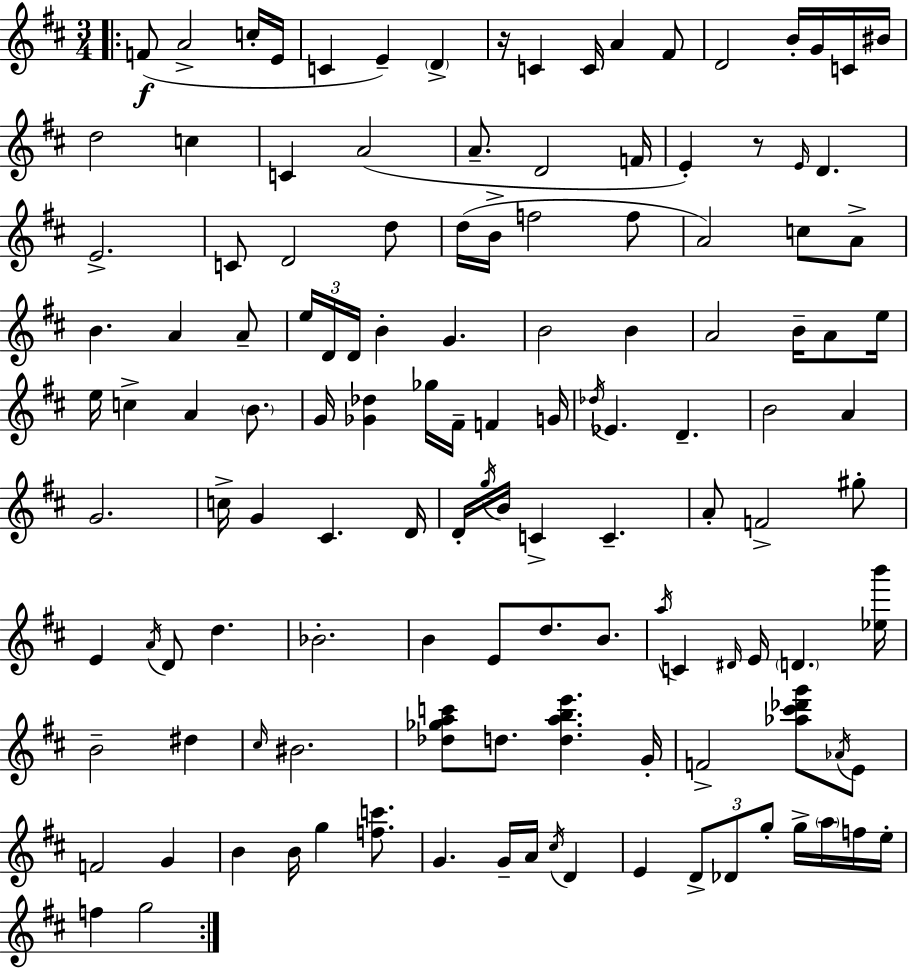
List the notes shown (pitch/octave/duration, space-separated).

F4/e A4/h C5/s E4/s C4/q E4/q D4/q R/s C4/q C4/s A4/q F#4/e D4/h B4/s G4/s C4/s B#4/s D5/h C5/q C4/q A4/h A4/e. D4/h F4/s E4/q R/e {E4/s} D4/q. E4/h. C4/e D4/h D5/e D5/s B4/s F5/h F5/e A4/h C5/e A4/e B4/q. A4/q A4/e 3(E5/s D4/s D4/s) B4/q G4/q. B4/h B4/q A4/h B4/s A4/e E5/s E5/s C5/q A4/q B4/e. G4/s [Gb4,Db5]/q Gb5/s F#4/s F4/q G4/s {Db5/s} Eb4/q. D4/q. B4/h A4/q G4/h. C5/s G4/q C#4/q. D4/s D4/s {G5/s} B4/s C4/q C4/q. A4/e F4/h G#5/e E4/q {A4/s} D4/e D5/q. Bb4/h. B4/q E4/e D5/e. B4/e. {A5/s} C4/q {D#4/s} E4/s D4/q. [Eb5,B6]/s B4/h D#5/q {C#5/s} B#4/h. [Db5,Gb5,A5,C6]/e D5/e. [D5,A5,B5,E6]/q. G4/s F4/h [Ab5,C#6,Db6,G6]/e {Ab4/s} E4/e F4/h G4/q B4/q B4/s G5/q [F5,C6]/e. G4/q. G4/s A4/s {C#5/s} D4/q E4/q 3(D4/e Db4/e G5/e) G5/s A5/s F5/s E5/s F5/q G5/h